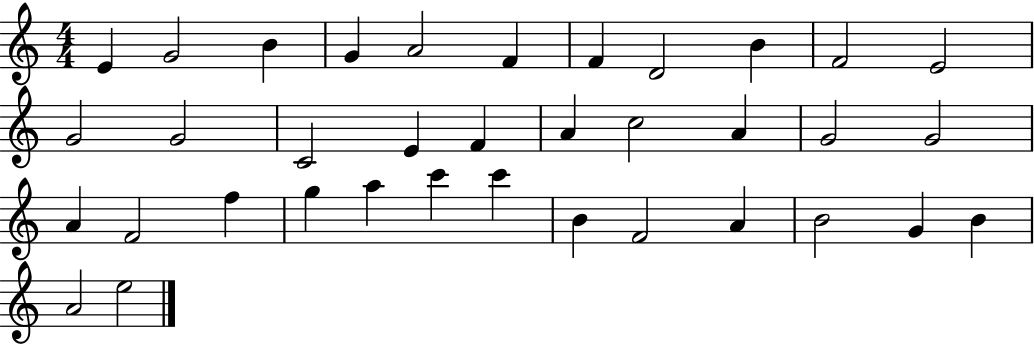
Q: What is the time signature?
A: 4/4